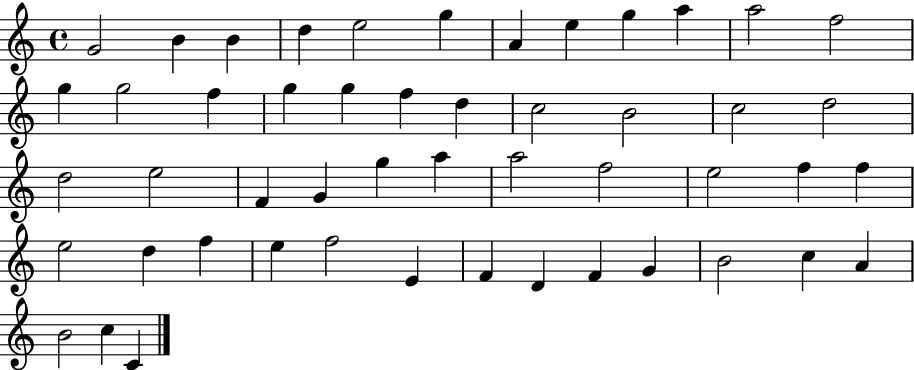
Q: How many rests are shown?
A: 0